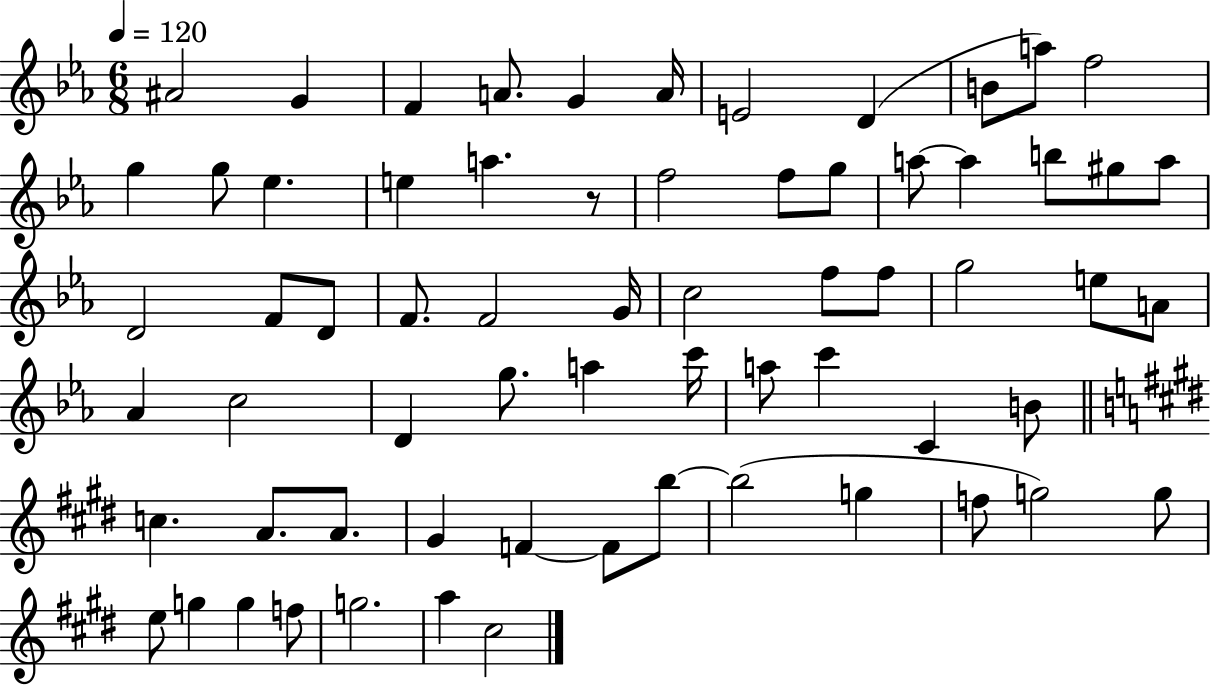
X:1
T:
M:6/8
L:1/8
Q:1/4=120
K:Eb
^A4 G2 | F2 =A3/2 G2 =A/2 | =E4 (D2 | =B =a) f4 |
g2 g e3 | =e2 =a3 z | f4 f g | =a- =a2 =b ^g =a |
D4 F D | F3/2 F4 G/2 | c4 f f | g4 =e =A |
A2 c4 | D2 g3/2 =a2 c'/2 | =a c'2 C2 =B ||
K:E
=c3 A3/2 A3/2 | G2 =F2- =F b- | (b4 =g2 | =f =g4) =g |
e =g2 =g2 =f | =g6 | a2 c4 |]